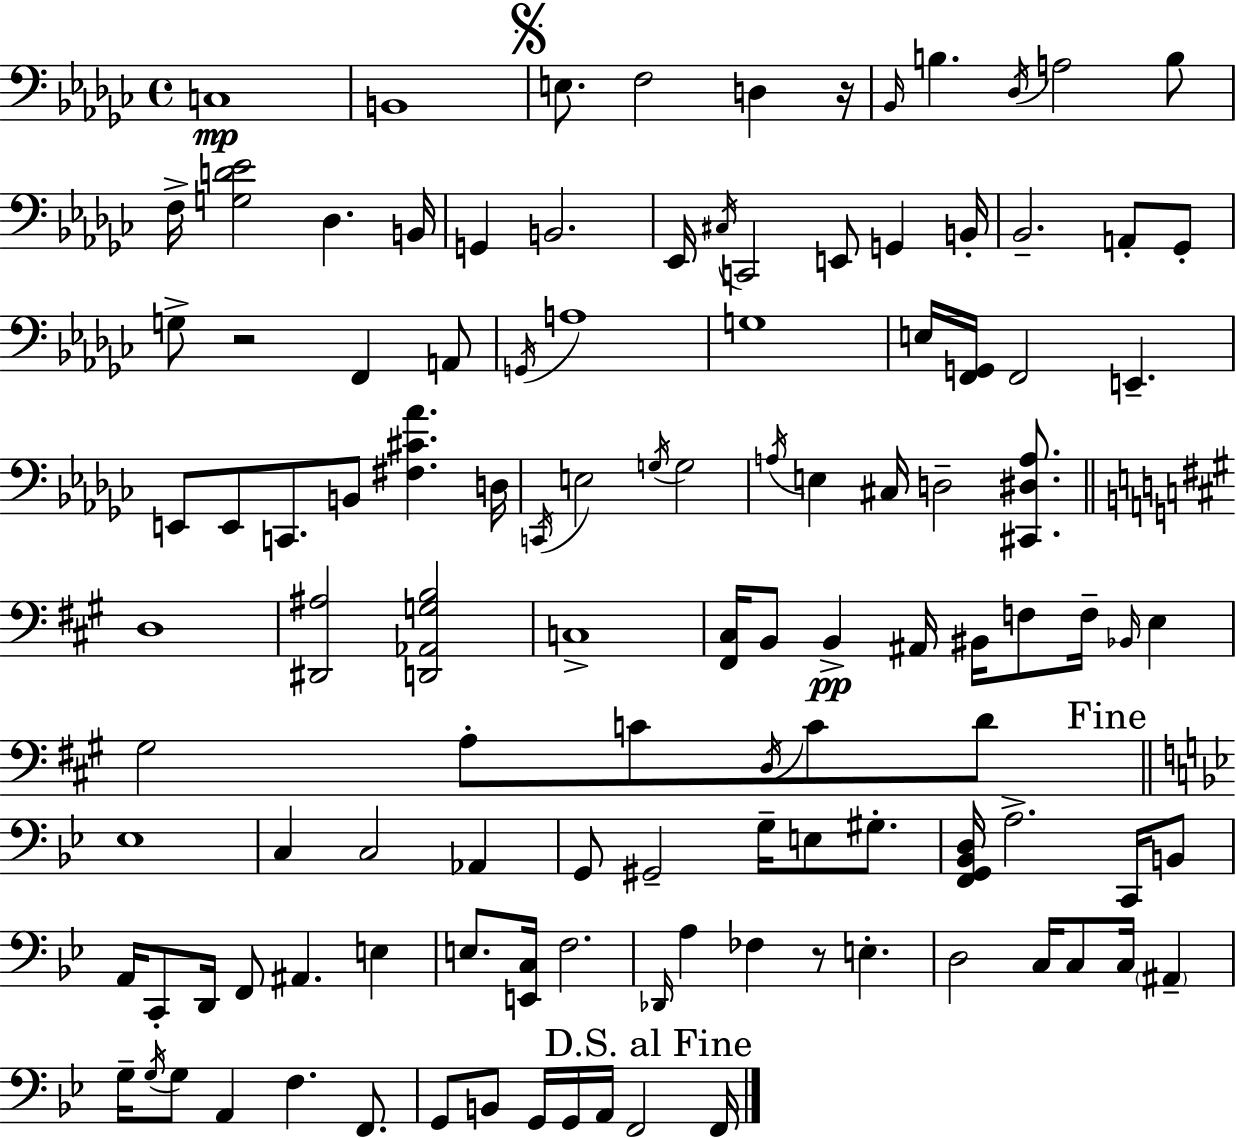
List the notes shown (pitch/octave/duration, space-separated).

C3/w B2/w E3/e. F3/h D3/q R/s {Bb2/s} B3/q. {Db3/s} A3/h B3/e F3/s [G3,D4,Eb4]/h Db3/q. B2/s G2/q B2/h. Eb2/s {C#3/s} C2/h E2/e G2/q B2/s Bb2/h. A2/e Gb2/e G3/e R/h F2/q A2/e {G2/s} A3/w G3/w E3/s [F2,G2]/s F2/h E2/q. E2/e E2/e C2/e. B2/e [F#3,C#4,Ab4]/q. D3/s {C2/s} E3/h {G3/s} G3/h {A3/s} E3/q C#3/s D3/h [C#2,D#3,A3]/e. D3/w [D#2,A#3]/h [D2,Ab2,G3,B3]/h C3/w [F#2,C#3]/s B2/e B2/q A#2/s B#2/s F3/e F3/s {Bb2/s} E3/q G#3/h A3/e C4/e {D3/s} C4/e D4/e Eb3/w C3/q C3/h Ab2/q G2/e G#2/h G3/s E3/e G#3/e. [F2,G2,Bb2,D3]/s A3/h. C2/s B2/e A2/s C2/e D2/s F2/e A#2/q. E3/q E3/e. [E2,C3]/s F3/h. {Db2/s} A3/q Fb3/q R/e E3/q. D3/h C3/s C3/e C3/s A#2/q G3/s {G3/s} G3/e A2/q F3/q. F2/e. G2/e B2/e G2/s G2/s A2/s F2/h F2/s